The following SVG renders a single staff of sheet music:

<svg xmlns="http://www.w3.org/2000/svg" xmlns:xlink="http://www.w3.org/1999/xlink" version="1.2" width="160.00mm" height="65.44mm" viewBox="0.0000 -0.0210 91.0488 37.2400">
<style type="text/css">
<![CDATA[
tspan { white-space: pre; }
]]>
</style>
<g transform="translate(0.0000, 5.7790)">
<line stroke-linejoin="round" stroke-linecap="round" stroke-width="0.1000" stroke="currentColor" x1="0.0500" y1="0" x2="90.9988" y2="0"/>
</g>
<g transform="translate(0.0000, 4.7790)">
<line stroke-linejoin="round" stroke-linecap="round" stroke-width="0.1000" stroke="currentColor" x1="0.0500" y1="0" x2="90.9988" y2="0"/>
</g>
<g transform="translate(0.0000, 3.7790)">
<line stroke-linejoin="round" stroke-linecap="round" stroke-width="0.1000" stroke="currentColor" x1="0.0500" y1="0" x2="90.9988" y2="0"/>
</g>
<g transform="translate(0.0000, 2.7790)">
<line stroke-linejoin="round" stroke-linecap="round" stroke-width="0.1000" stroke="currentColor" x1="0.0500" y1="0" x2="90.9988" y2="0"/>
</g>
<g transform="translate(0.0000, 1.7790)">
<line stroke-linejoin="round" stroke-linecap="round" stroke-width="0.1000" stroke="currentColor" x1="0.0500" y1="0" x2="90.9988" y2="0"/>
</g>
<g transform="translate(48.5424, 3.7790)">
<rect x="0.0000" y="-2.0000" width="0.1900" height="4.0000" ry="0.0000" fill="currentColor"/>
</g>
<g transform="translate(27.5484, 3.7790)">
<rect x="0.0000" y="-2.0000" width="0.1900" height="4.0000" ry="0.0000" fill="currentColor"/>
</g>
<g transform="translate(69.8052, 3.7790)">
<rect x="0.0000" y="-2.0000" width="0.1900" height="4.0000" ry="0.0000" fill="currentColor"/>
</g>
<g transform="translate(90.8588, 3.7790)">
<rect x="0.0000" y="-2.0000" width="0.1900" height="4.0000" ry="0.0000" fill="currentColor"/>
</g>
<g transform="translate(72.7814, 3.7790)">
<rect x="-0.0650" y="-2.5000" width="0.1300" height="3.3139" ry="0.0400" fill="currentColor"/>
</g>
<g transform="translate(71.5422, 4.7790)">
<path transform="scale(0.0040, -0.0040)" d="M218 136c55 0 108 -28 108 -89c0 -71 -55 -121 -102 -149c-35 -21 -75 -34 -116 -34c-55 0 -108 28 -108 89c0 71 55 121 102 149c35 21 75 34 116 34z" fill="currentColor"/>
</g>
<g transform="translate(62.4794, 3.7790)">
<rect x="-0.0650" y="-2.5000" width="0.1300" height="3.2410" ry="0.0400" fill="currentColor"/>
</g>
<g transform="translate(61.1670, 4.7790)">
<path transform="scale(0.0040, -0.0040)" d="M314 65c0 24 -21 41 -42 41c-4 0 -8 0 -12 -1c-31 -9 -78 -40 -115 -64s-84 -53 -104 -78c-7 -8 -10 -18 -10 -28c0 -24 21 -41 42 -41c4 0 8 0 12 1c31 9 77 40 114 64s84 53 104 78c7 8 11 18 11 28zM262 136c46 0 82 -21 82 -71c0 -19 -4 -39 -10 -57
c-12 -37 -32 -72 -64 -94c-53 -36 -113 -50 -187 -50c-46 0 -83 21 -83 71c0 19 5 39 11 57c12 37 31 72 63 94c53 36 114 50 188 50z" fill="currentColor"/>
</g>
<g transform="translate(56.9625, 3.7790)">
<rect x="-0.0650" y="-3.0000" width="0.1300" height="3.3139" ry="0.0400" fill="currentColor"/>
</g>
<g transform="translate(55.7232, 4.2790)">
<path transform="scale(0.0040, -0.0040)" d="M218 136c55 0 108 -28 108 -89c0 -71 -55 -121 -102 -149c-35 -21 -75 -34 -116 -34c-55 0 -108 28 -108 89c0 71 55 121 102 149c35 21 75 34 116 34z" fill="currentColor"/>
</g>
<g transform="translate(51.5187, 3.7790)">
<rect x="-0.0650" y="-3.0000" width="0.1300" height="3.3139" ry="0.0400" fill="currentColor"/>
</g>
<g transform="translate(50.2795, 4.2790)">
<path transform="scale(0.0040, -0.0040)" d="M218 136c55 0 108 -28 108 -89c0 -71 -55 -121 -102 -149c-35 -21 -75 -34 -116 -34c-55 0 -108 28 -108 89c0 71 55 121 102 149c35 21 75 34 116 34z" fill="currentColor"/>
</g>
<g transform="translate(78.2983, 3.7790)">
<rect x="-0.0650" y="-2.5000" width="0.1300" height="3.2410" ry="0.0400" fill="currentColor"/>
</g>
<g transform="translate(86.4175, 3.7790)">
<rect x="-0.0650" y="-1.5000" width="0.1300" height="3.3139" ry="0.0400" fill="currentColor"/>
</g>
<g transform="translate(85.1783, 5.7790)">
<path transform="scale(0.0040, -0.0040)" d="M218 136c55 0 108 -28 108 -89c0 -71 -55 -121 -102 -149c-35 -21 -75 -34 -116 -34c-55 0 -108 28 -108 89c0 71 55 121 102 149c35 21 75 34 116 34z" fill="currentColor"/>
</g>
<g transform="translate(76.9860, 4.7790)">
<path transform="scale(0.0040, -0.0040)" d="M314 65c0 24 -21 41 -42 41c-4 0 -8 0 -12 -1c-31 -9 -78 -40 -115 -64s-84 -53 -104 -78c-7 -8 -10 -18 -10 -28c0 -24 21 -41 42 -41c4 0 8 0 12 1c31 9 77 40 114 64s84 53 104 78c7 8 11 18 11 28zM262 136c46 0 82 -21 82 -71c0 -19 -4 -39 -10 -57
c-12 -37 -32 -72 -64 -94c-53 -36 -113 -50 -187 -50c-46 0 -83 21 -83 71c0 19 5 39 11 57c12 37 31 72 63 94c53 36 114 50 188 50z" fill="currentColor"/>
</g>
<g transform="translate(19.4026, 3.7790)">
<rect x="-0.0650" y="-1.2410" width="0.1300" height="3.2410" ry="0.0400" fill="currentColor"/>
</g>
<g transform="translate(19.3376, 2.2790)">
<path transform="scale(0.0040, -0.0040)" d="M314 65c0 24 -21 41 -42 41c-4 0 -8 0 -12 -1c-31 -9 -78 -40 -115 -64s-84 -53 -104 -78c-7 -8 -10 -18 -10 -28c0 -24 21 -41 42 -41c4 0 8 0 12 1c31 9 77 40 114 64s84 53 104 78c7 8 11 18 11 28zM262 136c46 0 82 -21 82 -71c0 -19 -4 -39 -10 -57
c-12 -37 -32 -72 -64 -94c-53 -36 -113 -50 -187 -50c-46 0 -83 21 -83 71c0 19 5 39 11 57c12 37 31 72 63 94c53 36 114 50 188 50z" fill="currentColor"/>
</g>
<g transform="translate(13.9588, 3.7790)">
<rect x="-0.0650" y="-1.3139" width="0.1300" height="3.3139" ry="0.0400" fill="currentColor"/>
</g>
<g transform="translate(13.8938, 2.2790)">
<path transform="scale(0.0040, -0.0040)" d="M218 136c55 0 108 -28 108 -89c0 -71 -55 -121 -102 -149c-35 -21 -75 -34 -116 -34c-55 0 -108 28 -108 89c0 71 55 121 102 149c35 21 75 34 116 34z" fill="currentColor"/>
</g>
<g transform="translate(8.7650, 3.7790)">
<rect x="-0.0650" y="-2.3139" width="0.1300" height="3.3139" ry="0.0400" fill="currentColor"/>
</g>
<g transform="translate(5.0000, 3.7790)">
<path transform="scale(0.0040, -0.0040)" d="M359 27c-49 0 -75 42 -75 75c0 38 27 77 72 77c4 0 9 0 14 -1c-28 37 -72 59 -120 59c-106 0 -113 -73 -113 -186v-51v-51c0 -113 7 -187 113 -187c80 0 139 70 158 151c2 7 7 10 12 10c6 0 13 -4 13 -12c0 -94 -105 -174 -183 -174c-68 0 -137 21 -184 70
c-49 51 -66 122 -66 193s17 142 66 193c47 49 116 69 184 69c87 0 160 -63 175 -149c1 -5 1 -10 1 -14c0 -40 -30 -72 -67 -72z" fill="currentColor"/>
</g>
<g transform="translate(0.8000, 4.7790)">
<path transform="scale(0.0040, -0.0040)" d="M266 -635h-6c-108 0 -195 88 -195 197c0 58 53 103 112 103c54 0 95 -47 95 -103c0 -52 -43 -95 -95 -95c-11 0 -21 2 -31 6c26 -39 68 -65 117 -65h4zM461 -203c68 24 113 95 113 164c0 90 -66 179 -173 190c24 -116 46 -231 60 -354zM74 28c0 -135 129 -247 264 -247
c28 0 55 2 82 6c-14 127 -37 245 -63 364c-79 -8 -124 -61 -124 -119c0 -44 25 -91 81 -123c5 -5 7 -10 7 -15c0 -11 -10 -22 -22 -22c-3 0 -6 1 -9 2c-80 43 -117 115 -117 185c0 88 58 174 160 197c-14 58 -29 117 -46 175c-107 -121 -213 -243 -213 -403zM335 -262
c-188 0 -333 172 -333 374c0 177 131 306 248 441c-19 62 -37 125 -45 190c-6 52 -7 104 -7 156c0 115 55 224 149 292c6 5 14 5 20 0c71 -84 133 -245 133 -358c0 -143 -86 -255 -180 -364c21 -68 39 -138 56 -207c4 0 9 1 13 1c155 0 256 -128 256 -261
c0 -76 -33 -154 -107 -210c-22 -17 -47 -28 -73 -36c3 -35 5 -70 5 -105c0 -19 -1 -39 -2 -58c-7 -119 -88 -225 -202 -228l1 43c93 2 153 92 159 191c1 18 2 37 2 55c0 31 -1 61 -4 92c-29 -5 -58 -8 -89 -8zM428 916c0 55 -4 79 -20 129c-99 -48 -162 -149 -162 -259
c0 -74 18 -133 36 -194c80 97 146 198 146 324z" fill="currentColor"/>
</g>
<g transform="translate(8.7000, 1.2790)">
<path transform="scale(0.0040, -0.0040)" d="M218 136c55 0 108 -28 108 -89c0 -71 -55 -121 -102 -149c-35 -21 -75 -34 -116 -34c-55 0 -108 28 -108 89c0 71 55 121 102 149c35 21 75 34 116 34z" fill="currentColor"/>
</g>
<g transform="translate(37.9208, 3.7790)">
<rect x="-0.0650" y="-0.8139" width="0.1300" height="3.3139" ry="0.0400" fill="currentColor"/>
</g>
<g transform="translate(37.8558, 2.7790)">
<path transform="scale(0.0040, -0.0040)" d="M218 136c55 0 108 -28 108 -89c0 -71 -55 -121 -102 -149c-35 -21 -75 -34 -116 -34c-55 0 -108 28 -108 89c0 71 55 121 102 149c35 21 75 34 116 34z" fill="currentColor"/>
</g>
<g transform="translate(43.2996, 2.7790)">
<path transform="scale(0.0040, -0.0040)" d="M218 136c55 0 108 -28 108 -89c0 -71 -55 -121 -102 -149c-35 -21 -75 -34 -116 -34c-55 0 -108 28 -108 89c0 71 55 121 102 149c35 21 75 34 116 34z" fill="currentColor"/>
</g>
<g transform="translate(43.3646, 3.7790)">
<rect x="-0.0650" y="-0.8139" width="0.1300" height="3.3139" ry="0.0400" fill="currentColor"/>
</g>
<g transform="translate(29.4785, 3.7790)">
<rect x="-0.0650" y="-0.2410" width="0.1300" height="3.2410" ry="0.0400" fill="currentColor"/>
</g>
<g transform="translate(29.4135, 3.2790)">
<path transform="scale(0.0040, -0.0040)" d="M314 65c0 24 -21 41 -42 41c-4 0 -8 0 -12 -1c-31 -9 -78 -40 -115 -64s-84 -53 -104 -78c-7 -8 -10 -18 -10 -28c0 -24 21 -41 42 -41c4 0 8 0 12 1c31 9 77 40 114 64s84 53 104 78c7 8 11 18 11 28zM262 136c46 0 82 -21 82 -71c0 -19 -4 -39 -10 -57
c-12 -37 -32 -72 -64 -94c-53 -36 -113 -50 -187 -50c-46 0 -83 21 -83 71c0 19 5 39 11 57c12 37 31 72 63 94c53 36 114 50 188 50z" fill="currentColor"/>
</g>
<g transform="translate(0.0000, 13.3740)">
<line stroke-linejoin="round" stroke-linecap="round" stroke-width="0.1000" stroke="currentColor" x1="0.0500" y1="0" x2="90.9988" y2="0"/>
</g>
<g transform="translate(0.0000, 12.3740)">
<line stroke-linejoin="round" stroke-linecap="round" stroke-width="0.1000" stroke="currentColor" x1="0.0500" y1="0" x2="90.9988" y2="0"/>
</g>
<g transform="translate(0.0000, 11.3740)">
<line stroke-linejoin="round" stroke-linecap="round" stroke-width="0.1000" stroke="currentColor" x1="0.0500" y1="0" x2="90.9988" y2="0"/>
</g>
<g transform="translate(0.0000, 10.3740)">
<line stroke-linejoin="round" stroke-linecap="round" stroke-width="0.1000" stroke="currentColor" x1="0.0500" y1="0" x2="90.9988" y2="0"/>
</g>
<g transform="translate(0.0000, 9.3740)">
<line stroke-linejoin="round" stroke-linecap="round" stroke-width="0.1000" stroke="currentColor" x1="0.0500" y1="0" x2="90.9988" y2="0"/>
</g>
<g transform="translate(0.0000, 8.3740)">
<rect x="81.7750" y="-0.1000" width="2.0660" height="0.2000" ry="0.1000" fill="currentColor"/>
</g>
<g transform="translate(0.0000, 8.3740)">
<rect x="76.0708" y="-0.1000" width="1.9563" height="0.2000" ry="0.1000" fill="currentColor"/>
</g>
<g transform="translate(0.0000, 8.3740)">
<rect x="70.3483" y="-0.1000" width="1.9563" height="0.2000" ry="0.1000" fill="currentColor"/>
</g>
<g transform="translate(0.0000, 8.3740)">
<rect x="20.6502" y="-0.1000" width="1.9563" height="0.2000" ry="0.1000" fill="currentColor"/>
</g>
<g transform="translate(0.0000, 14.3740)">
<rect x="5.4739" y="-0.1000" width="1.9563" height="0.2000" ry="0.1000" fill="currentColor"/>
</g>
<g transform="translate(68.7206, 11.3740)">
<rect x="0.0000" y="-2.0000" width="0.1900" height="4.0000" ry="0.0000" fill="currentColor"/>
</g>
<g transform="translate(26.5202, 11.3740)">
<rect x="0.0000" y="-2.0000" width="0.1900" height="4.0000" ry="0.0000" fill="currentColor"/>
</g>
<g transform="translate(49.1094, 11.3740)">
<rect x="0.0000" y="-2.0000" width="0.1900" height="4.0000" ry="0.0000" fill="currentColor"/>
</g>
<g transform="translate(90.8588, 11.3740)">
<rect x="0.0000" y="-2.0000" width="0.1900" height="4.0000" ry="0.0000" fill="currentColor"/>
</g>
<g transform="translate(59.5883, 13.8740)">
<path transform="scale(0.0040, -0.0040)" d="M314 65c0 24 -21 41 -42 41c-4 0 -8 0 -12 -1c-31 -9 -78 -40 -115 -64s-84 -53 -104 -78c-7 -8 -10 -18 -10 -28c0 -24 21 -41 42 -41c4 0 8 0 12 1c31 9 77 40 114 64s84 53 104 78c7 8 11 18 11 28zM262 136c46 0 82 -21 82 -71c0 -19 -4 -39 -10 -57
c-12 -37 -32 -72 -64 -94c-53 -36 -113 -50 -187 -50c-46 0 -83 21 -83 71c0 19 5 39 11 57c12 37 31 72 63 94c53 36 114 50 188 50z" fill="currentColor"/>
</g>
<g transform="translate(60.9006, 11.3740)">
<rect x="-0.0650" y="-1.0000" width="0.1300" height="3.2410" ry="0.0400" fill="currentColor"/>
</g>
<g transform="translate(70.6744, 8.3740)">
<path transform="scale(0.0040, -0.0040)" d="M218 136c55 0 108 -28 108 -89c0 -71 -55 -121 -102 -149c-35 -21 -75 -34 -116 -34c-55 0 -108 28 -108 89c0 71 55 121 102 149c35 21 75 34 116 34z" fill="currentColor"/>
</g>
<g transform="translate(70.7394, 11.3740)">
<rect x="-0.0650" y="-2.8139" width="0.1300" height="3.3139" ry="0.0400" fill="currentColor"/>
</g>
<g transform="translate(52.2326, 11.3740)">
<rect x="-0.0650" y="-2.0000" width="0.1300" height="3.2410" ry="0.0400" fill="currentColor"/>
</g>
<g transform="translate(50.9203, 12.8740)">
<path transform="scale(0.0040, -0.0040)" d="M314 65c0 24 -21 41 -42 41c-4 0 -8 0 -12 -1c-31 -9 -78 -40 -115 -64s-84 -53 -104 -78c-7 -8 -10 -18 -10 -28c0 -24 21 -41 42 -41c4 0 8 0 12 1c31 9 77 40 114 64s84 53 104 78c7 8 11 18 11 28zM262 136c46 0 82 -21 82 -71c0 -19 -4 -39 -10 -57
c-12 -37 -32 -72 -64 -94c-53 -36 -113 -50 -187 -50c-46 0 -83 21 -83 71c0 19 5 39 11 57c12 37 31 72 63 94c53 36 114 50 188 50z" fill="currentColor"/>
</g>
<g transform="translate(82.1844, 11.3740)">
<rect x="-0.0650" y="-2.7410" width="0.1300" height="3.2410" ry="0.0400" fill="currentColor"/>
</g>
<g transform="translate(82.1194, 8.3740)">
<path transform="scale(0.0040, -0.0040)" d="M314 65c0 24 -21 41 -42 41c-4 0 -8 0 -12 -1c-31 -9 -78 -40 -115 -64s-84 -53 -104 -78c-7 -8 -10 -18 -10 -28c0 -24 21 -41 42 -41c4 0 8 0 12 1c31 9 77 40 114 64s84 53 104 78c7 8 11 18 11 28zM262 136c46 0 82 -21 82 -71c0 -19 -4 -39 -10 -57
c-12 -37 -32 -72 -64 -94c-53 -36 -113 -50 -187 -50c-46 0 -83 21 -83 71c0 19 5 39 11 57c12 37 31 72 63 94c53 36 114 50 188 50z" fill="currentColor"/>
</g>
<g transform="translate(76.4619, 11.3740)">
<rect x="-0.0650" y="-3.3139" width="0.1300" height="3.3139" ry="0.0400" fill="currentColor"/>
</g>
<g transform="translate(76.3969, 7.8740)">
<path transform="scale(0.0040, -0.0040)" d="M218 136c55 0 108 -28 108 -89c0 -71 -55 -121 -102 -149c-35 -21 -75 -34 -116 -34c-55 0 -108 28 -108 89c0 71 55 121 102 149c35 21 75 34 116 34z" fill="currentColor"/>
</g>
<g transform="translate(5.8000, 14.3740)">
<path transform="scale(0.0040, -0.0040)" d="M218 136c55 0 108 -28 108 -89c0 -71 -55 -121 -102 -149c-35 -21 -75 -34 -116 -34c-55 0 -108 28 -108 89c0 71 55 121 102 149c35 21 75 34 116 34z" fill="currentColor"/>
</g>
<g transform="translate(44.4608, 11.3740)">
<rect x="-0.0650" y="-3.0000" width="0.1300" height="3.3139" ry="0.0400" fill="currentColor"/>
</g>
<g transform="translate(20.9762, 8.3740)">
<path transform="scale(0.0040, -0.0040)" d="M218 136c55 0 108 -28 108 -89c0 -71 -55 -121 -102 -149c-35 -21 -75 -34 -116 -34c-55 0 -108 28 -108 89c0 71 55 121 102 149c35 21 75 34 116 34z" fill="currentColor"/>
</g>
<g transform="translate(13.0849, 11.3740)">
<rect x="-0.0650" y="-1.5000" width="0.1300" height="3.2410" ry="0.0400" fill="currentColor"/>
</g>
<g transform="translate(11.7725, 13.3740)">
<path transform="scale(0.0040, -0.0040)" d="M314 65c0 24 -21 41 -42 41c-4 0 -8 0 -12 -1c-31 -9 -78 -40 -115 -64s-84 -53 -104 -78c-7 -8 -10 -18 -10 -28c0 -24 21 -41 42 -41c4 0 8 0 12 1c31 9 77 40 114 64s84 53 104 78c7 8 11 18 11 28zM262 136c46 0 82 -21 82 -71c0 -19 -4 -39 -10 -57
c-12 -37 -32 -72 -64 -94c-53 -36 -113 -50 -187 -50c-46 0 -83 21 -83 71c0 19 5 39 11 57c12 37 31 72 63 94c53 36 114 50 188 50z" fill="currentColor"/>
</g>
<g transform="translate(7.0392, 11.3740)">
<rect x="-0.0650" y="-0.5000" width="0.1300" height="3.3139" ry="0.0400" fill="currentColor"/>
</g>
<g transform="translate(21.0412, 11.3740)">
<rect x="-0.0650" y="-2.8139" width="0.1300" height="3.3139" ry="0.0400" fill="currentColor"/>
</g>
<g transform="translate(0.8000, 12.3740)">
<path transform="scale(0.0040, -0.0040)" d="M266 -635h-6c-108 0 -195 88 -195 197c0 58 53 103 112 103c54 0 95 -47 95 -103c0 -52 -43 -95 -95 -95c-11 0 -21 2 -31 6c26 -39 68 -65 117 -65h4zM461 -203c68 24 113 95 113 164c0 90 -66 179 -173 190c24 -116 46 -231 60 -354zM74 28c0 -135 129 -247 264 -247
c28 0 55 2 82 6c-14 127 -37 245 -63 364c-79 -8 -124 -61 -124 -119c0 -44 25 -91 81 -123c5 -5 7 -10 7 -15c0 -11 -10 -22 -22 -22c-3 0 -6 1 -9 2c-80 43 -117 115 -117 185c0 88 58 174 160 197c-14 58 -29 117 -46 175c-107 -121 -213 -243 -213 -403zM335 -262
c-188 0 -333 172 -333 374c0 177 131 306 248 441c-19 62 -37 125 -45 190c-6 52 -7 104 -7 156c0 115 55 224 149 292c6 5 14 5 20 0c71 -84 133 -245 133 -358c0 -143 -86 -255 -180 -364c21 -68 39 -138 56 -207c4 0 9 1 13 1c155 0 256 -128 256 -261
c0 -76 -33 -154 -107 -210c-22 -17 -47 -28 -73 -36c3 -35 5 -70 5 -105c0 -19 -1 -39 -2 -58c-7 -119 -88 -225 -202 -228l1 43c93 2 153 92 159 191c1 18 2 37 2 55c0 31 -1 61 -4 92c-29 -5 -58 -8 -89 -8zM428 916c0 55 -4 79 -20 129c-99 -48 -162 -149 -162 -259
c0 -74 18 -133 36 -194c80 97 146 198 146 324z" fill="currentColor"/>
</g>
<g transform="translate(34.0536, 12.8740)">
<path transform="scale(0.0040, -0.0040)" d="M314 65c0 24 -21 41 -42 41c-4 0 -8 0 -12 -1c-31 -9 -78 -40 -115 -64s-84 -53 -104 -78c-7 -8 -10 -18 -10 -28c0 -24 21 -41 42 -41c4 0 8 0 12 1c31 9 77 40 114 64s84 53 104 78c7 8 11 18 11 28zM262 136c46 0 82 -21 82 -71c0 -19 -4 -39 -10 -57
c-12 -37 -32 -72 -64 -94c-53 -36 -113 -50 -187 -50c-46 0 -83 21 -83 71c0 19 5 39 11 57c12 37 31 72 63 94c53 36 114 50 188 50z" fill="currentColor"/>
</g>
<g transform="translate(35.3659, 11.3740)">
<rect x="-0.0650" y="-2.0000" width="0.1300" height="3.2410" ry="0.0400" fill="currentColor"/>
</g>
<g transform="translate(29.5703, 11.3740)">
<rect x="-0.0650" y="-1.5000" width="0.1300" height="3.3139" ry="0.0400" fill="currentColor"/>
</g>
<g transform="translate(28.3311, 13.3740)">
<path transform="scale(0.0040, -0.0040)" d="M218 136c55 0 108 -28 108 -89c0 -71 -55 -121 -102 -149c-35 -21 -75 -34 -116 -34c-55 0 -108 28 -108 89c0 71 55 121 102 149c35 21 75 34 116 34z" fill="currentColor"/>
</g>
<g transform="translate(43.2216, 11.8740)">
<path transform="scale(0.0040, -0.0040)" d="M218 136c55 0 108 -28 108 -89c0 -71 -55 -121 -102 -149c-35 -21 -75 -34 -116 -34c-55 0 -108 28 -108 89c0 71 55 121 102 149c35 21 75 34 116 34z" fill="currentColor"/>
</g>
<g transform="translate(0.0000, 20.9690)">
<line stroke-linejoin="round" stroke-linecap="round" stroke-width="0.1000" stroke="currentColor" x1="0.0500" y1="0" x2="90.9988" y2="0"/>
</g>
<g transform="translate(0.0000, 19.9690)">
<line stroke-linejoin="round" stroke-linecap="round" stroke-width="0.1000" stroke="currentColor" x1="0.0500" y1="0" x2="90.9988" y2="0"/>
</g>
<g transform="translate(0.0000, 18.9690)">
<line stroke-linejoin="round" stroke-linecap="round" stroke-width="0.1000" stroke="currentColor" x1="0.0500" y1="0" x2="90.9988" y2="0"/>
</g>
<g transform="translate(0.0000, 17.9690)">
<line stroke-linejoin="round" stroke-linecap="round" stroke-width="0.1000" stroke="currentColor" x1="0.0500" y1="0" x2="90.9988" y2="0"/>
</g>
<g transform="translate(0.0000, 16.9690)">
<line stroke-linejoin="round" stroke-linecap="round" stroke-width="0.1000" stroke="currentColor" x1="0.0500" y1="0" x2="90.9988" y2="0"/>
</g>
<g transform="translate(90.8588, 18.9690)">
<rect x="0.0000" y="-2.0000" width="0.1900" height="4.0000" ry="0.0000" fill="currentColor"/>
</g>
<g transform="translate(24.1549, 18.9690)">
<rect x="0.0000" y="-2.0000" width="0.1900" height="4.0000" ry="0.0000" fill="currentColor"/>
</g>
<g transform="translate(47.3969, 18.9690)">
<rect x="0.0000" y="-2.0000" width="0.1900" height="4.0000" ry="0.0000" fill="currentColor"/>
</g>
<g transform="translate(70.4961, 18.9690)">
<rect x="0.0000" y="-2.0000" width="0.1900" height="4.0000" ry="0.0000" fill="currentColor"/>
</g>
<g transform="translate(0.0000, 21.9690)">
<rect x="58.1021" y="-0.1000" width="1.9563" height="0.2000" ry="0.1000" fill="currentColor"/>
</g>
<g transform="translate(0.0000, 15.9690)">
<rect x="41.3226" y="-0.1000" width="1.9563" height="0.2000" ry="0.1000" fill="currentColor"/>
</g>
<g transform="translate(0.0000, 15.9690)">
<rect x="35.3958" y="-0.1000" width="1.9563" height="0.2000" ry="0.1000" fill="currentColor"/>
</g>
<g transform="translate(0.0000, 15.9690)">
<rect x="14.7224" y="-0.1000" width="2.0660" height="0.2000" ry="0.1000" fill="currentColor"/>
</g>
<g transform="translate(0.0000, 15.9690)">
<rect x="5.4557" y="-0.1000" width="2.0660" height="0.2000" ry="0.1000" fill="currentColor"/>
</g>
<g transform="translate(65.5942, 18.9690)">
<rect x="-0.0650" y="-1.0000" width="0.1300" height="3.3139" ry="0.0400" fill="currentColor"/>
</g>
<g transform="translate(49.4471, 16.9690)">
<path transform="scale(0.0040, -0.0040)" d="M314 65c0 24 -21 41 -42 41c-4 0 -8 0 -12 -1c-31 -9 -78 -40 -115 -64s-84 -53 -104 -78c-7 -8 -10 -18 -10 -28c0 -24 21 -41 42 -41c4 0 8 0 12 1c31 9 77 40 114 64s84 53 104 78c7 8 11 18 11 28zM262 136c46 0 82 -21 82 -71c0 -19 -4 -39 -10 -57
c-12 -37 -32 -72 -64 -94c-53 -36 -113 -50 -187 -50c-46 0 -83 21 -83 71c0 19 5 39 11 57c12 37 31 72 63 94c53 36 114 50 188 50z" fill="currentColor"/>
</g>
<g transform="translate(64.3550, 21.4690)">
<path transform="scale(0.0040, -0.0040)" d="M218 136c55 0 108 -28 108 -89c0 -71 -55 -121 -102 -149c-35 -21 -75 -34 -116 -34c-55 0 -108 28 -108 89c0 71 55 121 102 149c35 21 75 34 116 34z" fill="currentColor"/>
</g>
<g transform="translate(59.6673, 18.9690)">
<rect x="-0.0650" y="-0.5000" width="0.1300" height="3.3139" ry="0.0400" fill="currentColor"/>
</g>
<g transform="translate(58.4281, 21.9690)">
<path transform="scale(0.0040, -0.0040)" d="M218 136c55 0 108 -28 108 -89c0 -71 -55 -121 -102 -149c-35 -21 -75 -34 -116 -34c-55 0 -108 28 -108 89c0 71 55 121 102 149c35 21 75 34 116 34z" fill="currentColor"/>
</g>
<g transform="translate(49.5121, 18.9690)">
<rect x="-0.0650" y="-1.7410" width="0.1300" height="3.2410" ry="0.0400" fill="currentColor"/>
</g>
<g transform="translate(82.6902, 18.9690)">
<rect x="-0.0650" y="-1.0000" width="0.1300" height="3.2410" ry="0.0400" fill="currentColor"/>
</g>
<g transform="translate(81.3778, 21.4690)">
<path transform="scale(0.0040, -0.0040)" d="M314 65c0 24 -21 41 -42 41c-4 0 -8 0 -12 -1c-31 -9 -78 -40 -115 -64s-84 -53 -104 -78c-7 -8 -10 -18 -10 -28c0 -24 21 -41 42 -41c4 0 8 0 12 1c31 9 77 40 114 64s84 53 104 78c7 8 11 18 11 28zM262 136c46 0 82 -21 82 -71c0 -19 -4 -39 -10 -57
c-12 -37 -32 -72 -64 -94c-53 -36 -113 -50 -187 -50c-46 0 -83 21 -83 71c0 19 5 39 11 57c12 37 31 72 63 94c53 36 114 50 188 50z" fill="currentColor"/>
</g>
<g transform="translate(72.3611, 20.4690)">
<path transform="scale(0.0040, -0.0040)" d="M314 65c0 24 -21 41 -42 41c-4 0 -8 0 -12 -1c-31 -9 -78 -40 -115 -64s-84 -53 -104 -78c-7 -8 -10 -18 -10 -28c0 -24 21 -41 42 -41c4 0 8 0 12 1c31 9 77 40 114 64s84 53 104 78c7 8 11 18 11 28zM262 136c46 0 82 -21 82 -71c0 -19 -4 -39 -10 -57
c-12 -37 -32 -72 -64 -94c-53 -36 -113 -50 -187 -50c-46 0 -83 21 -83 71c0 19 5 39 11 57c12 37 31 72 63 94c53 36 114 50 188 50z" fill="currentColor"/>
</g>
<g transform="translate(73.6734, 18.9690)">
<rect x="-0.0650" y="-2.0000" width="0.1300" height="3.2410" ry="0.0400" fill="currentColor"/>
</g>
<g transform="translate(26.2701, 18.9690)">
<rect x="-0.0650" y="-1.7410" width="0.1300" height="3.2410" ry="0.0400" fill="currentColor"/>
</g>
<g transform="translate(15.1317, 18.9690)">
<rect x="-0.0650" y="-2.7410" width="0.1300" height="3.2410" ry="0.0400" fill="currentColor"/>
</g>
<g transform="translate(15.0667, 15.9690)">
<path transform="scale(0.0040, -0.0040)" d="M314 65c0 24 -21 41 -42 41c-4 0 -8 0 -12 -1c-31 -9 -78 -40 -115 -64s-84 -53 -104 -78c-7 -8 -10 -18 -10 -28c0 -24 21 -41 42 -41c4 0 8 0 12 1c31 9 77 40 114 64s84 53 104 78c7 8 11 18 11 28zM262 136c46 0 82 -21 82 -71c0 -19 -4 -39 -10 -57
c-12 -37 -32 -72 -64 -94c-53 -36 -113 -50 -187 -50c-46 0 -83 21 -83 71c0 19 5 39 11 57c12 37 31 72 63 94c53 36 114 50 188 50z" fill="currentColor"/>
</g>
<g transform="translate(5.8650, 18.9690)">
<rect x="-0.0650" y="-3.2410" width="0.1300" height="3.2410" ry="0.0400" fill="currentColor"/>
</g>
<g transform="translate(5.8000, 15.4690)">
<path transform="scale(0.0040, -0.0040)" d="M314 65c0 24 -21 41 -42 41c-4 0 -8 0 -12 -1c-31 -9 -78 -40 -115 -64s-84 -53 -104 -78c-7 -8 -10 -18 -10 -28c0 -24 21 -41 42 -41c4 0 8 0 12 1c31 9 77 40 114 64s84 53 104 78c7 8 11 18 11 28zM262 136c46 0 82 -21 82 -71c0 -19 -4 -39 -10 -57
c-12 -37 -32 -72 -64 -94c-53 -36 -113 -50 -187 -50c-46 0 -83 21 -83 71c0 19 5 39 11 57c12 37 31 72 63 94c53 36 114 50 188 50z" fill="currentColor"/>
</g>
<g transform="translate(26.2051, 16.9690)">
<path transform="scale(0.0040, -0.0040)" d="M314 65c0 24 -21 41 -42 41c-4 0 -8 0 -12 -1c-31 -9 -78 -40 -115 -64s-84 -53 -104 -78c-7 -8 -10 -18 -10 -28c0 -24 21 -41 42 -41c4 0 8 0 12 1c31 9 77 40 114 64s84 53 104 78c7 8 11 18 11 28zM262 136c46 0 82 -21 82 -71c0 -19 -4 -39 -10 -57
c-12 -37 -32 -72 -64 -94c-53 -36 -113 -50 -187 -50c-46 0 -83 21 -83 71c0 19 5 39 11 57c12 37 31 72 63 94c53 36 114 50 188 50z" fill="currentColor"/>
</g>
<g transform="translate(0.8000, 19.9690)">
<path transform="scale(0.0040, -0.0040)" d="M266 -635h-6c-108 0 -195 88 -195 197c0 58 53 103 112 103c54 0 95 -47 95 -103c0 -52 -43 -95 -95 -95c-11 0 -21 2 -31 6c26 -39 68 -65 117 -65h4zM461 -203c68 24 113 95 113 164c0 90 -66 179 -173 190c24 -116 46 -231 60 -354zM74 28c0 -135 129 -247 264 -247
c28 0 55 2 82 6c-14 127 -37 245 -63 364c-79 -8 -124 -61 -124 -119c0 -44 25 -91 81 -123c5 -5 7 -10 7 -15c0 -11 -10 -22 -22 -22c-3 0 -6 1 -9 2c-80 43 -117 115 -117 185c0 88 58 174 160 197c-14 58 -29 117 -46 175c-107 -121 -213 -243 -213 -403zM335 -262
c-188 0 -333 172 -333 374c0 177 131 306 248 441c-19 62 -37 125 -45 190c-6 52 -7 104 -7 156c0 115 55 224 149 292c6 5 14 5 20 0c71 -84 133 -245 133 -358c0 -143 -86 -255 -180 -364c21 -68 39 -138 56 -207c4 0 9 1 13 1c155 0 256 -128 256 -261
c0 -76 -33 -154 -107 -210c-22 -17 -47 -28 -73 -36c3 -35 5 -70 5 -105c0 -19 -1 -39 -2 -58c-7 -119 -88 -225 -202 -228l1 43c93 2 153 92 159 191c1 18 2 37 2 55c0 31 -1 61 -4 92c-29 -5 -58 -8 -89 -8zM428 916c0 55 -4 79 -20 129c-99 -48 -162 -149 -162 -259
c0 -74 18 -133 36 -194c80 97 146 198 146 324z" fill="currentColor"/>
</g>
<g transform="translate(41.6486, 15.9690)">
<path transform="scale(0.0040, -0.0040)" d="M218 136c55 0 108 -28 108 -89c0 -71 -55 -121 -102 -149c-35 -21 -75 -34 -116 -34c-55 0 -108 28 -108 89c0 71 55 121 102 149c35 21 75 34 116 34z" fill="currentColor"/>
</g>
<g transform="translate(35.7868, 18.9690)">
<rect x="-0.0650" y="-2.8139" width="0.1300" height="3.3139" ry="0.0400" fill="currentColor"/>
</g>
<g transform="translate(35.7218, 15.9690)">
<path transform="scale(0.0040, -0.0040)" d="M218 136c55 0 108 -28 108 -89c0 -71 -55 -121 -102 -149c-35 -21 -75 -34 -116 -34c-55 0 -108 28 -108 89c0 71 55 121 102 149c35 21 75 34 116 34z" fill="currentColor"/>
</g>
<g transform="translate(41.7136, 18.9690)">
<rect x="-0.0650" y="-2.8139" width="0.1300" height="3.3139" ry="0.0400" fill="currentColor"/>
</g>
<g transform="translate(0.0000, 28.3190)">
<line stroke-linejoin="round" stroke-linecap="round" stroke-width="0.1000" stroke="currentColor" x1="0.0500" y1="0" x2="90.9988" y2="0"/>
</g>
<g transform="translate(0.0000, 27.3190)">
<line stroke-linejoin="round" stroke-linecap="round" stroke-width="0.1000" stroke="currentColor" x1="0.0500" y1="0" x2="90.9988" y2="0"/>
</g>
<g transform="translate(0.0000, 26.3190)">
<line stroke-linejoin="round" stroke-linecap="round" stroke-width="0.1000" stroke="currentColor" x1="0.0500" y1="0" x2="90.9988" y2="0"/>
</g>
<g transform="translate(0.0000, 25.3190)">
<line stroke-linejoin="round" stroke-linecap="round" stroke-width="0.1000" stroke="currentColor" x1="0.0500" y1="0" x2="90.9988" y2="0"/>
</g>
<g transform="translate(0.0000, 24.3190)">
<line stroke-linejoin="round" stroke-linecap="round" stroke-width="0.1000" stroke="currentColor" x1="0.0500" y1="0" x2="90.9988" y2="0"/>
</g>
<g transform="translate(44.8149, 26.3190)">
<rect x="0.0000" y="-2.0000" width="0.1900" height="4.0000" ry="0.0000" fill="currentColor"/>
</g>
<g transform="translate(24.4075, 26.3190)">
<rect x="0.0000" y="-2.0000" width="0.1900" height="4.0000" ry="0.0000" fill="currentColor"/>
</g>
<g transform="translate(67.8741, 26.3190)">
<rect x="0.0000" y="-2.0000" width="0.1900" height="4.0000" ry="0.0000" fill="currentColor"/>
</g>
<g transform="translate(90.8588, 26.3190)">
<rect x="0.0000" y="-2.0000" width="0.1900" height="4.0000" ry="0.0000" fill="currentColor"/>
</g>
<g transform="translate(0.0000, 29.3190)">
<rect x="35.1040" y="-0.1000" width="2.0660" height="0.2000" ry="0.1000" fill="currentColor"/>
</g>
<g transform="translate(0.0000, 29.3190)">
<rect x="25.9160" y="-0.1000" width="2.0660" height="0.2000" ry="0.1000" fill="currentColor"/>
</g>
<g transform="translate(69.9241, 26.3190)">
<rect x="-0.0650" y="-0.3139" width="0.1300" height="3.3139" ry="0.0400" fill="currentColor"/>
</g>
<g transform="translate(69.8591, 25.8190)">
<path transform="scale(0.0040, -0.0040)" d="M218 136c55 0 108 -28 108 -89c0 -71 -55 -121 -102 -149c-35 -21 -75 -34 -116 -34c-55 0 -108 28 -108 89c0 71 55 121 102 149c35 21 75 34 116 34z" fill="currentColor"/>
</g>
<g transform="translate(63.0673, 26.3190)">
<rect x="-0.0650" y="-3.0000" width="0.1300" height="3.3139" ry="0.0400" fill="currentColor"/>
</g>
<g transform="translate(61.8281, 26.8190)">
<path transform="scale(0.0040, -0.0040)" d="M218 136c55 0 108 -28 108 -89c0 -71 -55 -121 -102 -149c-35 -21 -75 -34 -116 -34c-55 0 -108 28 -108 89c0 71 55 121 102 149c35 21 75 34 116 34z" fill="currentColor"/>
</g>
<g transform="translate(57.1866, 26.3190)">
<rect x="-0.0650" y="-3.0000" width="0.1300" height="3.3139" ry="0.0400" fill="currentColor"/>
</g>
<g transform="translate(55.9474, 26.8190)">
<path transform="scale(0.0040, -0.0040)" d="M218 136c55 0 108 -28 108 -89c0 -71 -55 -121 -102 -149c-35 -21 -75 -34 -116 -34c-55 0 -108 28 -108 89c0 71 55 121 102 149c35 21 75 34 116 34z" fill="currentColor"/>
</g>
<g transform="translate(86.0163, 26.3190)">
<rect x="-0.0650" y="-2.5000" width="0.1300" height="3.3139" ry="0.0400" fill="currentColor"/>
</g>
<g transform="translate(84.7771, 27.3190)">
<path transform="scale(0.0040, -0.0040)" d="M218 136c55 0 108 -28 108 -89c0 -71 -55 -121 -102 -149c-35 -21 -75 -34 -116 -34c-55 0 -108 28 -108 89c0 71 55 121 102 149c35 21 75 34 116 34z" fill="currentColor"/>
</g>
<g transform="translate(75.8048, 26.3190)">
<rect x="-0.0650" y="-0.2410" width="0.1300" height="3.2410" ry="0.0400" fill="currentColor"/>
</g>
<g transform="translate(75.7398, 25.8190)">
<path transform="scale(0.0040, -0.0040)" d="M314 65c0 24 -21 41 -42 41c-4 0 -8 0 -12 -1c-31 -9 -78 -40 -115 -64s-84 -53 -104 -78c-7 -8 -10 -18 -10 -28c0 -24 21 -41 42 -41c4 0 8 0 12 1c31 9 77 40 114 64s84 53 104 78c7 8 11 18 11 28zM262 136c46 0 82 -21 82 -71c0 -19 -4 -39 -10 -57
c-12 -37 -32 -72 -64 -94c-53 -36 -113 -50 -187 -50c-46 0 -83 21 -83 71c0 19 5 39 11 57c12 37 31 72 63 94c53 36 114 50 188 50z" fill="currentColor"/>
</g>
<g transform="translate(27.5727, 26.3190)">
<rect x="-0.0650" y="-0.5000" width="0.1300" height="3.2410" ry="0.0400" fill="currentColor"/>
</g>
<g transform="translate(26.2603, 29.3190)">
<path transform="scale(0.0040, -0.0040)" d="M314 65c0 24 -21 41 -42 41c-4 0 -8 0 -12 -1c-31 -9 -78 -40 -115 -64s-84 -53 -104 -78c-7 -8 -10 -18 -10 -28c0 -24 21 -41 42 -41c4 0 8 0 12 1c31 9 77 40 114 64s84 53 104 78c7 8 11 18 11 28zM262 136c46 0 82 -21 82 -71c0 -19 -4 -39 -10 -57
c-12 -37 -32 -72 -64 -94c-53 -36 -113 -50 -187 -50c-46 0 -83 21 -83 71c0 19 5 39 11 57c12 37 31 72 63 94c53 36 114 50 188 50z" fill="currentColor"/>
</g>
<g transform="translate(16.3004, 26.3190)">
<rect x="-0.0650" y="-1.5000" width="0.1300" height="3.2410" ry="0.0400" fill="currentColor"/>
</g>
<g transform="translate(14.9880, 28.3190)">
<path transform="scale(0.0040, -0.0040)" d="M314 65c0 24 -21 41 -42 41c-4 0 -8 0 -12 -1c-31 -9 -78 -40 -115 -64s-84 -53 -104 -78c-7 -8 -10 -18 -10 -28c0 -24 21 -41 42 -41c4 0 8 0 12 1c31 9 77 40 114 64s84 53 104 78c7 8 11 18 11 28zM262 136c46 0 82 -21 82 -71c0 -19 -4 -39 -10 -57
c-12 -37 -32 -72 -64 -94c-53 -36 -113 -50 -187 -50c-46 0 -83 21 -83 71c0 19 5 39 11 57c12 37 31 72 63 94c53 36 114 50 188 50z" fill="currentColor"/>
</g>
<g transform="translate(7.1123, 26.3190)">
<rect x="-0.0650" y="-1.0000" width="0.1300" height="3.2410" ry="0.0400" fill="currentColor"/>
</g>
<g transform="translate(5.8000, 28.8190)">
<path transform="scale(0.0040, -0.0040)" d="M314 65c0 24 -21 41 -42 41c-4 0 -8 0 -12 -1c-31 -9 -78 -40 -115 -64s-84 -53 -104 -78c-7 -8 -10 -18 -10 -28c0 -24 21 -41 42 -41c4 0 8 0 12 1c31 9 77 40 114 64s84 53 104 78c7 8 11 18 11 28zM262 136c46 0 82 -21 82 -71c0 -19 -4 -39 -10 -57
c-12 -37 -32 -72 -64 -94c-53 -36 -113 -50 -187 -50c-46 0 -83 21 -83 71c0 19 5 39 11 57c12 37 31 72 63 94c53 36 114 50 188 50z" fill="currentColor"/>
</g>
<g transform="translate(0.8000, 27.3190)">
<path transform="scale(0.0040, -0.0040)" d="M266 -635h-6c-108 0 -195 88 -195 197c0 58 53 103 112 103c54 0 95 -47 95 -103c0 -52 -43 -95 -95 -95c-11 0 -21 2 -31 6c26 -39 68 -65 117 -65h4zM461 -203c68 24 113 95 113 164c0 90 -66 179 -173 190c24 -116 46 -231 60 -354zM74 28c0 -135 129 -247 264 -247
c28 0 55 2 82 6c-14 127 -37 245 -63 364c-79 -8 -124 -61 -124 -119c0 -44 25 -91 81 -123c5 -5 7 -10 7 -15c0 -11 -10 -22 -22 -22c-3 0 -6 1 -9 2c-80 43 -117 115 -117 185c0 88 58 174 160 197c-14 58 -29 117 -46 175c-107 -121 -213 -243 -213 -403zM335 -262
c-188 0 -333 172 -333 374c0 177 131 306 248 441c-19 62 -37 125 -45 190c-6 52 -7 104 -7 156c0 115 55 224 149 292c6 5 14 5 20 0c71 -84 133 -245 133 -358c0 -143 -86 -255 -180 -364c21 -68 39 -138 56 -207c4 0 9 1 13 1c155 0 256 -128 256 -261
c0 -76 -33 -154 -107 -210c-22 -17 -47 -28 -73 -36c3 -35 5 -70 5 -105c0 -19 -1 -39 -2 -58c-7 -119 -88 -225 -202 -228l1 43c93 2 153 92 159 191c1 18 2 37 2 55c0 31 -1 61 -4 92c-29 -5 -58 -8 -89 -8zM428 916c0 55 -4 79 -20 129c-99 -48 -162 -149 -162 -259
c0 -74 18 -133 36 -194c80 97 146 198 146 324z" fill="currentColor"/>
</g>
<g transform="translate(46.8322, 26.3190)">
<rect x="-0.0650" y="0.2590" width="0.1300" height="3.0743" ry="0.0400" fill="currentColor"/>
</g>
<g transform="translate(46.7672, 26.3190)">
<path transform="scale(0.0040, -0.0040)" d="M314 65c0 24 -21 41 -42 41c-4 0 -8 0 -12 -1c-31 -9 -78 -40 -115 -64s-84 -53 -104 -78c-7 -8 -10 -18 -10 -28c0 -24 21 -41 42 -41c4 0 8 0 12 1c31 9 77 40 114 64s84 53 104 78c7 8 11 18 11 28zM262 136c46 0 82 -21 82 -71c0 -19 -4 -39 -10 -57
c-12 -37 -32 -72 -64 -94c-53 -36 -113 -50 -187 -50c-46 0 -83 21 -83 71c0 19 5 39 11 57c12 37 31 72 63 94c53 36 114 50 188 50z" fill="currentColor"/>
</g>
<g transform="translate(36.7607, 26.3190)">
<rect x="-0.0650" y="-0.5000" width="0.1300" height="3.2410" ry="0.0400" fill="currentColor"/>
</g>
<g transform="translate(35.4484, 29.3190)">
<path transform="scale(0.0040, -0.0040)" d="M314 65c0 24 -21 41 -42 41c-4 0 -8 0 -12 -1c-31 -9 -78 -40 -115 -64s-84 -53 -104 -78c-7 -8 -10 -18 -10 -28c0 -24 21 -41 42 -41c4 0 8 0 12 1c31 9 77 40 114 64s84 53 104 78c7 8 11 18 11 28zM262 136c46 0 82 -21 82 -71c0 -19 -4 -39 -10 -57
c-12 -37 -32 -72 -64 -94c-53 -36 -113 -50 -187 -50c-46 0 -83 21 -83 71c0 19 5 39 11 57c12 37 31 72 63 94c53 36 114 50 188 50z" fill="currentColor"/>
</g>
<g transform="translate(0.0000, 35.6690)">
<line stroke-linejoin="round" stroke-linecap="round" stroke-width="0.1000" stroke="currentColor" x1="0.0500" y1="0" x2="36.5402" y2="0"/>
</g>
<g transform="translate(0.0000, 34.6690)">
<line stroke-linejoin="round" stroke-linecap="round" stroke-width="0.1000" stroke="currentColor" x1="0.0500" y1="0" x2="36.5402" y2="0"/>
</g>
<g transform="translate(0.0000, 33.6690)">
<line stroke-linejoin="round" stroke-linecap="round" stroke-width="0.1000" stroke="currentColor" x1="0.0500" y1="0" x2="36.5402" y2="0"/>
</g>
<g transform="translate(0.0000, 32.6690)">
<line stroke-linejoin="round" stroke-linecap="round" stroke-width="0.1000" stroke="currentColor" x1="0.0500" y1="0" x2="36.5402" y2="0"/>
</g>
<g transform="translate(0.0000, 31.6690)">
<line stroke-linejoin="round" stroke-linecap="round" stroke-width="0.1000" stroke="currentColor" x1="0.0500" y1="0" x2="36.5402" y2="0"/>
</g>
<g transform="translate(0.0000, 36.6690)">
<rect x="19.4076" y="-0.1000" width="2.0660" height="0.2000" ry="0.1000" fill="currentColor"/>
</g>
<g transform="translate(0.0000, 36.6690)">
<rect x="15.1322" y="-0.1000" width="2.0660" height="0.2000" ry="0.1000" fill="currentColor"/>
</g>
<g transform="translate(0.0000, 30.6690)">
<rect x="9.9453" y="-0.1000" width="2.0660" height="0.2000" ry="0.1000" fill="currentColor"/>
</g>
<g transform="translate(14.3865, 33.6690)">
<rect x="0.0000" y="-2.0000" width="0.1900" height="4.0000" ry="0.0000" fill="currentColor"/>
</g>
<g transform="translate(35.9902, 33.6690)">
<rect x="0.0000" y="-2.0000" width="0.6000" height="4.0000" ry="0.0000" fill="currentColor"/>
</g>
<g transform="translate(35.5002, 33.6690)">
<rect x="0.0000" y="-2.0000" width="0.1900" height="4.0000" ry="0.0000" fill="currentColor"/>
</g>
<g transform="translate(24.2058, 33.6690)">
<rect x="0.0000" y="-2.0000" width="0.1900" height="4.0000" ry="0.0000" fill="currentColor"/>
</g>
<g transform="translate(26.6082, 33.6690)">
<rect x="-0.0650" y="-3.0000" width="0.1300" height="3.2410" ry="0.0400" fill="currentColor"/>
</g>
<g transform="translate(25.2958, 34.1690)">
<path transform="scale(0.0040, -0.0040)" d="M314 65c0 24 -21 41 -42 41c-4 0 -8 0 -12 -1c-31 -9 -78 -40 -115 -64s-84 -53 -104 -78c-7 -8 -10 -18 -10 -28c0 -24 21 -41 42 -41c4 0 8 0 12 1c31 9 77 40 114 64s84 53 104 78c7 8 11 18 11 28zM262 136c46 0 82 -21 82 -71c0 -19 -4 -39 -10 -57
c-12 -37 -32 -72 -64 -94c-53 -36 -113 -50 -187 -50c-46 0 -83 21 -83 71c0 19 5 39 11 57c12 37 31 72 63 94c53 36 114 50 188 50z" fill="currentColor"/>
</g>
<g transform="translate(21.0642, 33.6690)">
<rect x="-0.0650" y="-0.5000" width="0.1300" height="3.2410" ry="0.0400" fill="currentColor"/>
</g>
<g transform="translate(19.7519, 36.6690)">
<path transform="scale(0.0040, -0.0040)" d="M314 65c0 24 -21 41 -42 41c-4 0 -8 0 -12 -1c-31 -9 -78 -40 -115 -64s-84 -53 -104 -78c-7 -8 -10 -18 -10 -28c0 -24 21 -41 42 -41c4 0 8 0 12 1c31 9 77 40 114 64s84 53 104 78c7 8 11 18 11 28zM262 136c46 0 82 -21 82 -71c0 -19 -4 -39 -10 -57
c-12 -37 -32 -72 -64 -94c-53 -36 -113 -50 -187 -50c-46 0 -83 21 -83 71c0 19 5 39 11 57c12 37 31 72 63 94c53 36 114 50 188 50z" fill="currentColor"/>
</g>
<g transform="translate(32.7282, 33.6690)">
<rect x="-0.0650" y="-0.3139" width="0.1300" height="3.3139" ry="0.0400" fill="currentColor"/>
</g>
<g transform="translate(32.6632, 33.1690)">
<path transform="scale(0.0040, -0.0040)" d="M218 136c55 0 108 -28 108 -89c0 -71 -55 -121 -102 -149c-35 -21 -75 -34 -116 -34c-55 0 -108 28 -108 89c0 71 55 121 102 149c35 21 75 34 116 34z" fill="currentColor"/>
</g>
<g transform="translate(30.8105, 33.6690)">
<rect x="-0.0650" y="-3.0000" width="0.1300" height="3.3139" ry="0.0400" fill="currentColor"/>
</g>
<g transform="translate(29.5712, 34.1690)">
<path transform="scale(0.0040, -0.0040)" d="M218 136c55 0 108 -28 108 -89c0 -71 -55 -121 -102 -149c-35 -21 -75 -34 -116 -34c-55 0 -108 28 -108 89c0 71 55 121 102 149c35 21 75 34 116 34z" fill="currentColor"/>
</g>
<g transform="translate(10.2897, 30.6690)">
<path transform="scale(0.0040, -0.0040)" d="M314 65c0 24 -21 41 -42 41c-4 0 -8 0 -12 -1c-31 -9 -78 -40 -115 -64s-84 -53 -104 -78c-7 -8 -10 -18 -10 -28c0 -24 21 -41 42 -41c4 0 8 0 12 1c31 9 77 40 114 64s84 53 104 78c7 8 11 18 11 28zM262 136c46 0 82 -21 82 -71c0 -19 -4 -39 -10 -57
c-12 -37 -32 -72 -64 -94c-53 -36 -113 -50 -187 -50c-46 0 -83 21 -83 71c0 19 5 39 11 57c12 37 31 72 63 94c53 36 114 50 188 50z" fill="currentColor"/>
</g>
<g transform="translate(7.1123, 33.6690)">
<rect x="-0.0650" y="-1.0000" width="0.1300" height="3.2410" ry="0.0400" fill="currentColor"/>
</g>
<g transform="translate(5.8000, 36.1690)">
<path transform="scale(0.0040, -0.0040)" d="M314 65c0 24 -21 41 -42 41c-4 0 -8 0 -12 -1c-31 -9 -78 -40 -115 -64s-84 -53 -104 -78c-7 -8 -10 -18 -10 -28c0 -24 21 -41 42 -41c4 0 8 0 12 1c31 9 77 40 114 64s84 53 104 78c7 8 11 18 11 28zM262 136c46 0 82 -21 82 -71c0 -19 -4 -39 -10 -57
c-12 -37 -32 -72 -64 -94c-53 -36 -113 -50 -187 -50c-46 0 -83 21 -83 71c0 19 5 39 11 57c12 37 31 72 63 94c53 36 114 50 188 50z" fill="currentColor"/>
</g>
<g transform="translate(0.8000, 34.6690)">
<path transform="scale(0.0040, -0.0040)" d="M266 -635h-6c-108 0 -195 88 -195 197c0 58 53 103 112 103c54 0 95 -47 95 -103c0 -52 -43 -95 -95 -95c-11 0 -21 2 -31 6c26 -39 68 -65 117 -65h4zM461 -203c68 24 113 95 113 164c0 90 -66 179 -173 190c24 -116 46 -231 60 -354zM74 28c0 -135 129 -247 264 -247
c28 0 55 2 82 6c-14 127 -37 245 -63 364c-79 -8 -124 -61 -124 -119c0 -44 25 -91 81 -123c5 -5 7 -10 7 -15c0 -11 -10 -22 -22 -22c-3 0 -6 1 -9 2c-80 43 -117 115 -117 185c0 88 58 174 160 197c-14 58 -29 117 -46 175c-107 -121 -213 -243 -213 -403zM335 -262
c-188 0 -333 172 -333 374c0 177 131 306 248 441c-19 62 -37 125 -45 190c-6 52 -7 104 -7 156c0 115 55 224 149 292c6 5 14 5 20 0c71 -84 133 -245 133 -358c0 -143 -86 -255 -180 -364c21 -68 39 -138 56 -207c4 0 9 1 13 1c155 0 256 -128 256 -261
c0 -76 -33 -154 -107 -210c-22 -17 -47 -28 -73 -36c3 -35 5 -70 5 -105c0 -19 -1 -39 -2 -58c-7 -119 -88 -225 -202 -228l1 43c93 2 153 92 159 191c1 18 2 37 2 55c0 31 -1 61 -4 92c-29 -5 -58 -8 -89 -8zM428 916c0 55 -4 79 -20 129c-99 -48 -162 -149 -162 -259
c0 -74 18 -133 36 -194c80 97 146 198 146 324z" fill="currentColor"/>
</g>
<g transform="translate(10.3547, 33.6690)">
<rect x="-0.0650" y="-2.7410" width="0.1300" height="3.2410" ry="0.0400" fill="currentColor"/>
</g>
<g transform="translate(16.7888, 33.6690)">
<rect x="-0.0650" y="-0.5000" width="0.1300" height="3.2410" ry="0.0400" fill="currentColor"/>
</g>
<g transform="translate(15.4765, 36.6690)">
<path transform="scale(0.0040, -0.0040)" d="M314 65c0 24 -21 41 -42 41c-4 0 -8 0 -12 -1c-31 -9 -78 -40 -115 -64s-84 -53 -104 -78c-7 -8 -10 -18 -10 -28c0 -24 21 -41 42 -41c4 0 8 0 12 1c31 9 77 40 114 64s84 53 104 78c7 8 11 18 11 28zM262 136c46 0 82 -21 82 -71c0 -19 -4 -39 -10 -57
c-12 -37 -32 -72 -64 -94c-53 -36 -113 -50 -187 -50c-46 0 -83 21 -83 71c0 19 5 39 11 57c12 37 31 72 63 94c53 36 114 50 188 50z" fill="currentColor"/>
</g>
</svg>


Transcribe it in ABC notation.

X:1
T:
M:C
L:1/8
K:C
g2 e2 e4 | c4 d2 d2 | A2 A2 G4 | G2 G4 E2 |
C2 E4 a2 | E2 F4 A2 | F4 D4 | a2 b2 a4 |
b4 a4 | f4 a2 a2 | f4 C2 D2 | F4 D4 |
D4 E4 | C4 C4 | B4 A2 A2 | c2 c4 G2 |
D4 a4 | C4 C4 | A4 A2 c2 |]